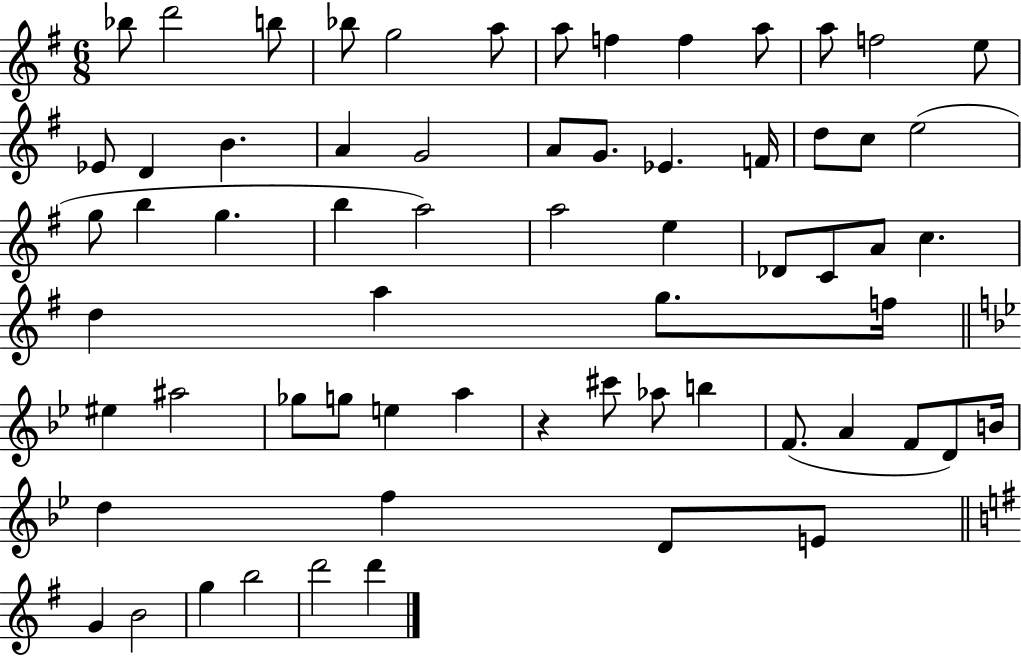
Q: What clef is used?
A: treble